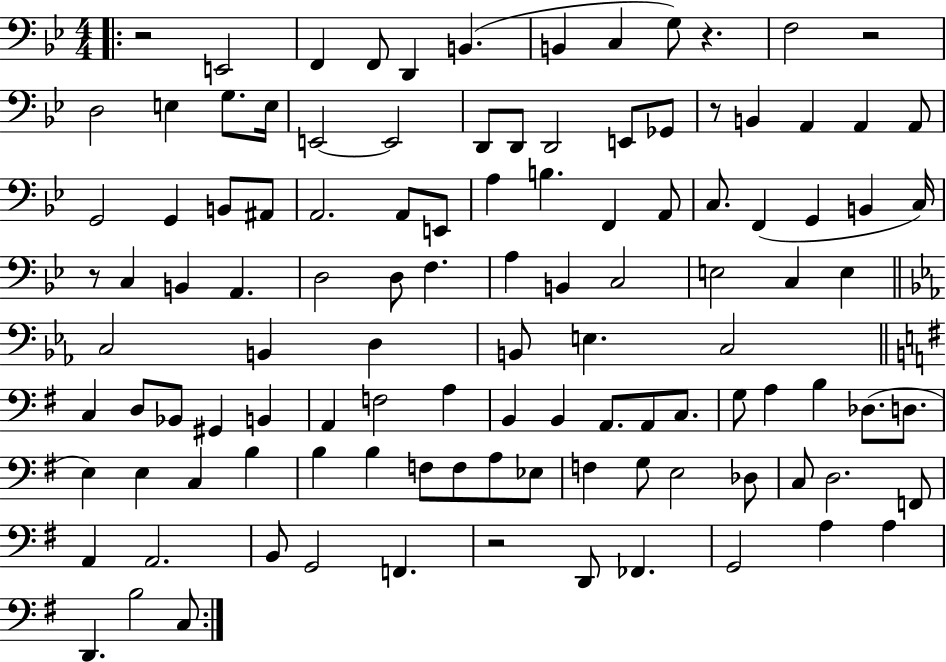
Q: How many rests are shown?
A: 6